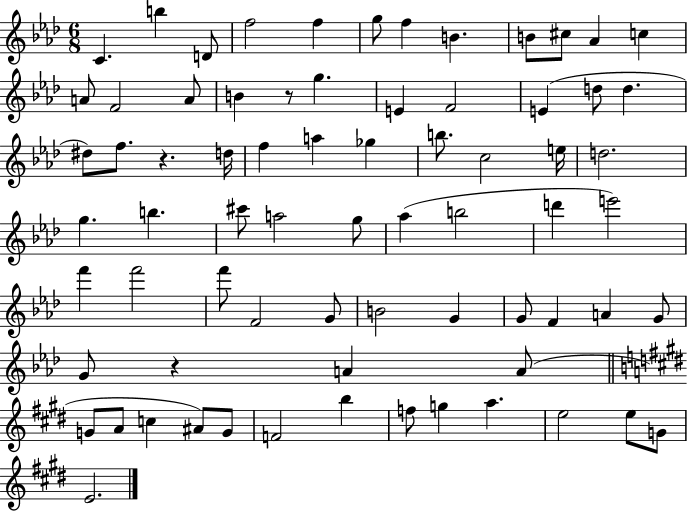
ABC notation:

X:1
T:
M:6/8
L:1/8
K:Ab
C3 =b2 =D | f4 f2 | g f2 =B3 | =B ^c A2 =c2 |
=A F4 =A | =B2 z g3 | =E2 F4 | (=E2 =d =d3 |
^d) f3/2 z3 =d/2 | f2 =a2 _g2 | =b3/2 c4 =e/2 | =d6 |
g3 =b3 | ^c' =a4 g | (a2 =b4 | =d'2 =e'4) |
f'2 f'4 | f' F4 G | =B4 G2 | G F2 =A2 G |
G z2 =A2 (=A ||
K:E
=G A =c2 ^A) =G | =F4 b2 | =f =g2 a3 | e4 e =G |
E6 |]